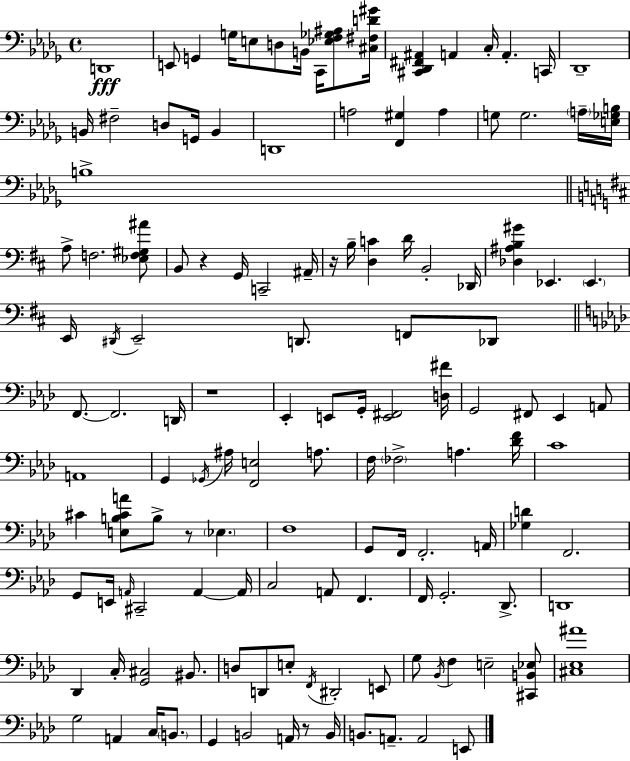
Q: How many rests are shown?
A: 5